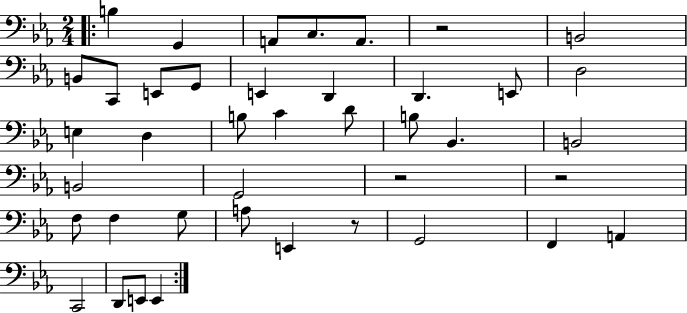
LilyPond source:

{
  \clef bass
  \numericTimeSignature
  \time 2/4
  \key ees \major
  \repeat volta 2 { \bar ".|:" b4 g,4 | a,8 c8. a,8. | r2 | b,2 | \break b,8 c,8 e,8 g,8 | e,4 d,4 | d,4. e,8 | d2 | \break e4 d4 | b8 c'4 d'8 | b8 bes,4. | b,2 | \break b,2 | g,2 | r2 | r2 | \break f8 f4 g8 | a8 e,4 r8 | g,2 | f,4 a,4 | \break c,2 | d,8 e,8 e,4 | }
}